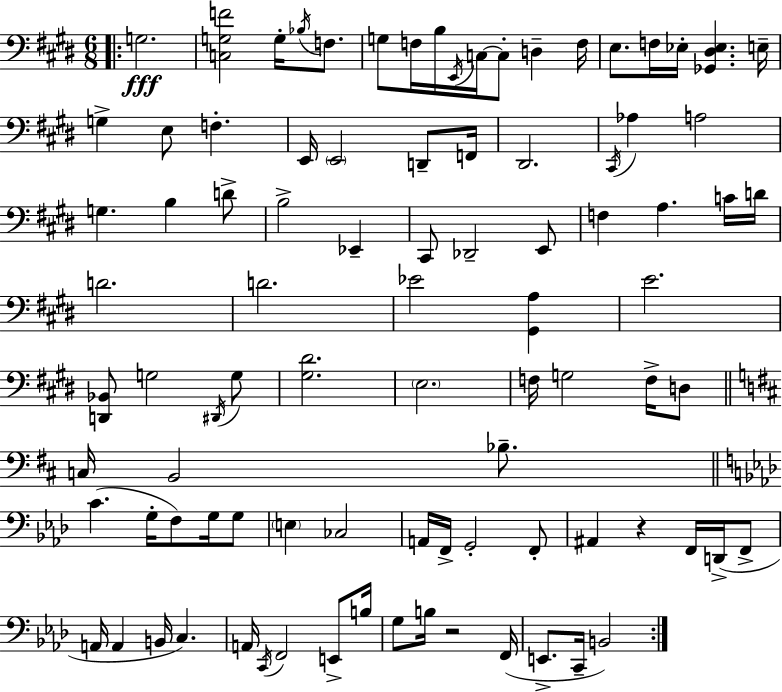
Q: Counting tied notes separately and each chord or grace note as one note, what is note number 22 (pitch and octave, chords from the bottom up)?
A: E2